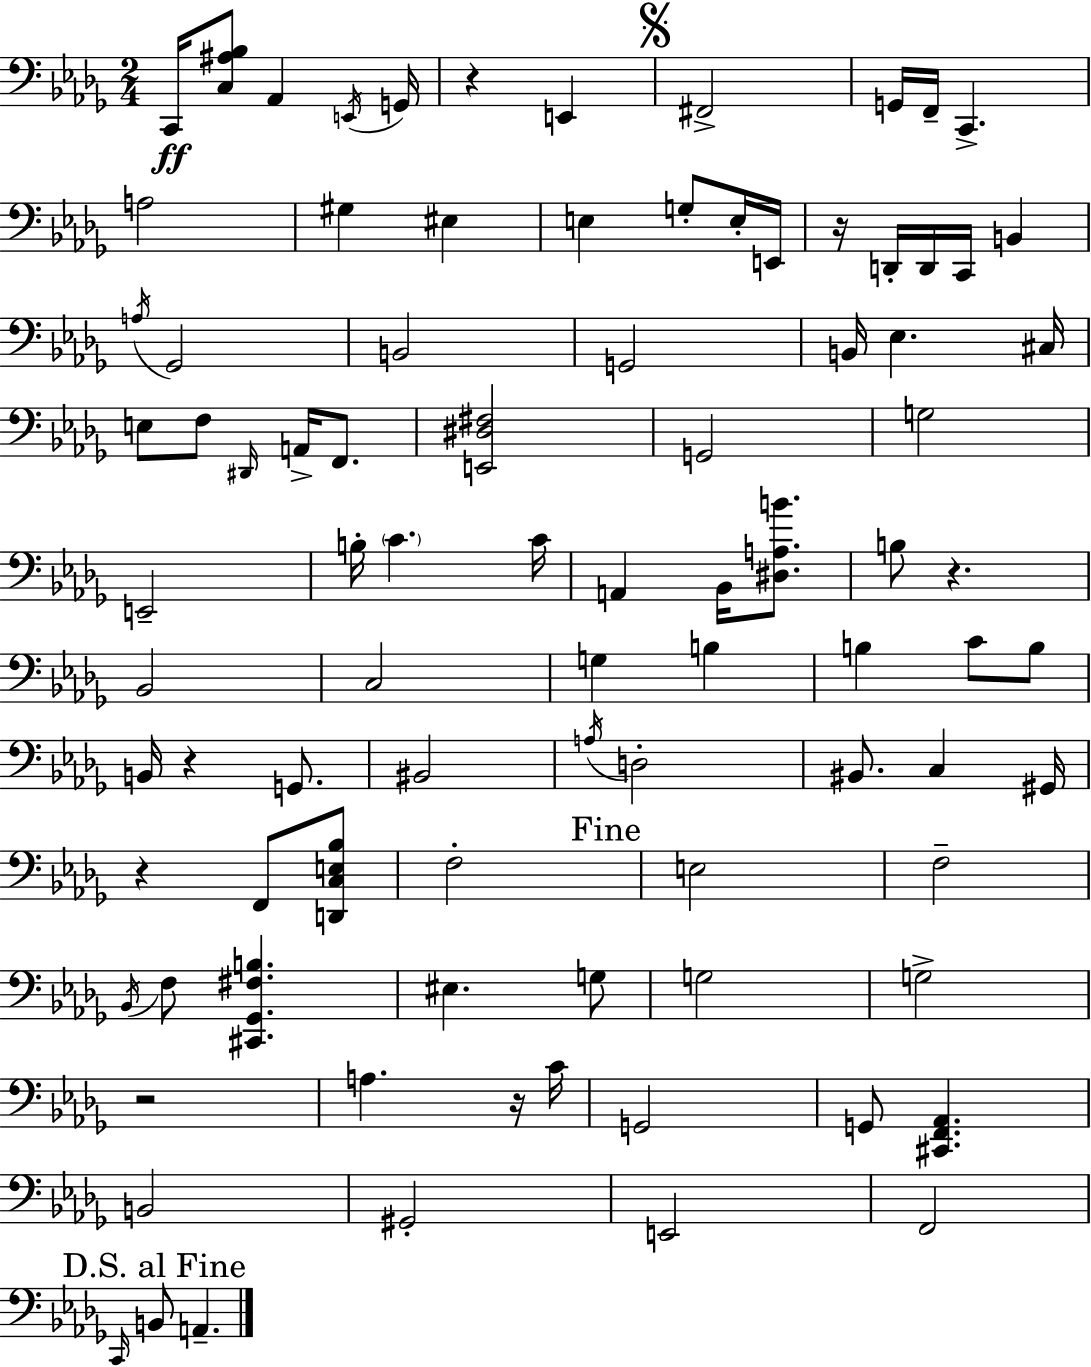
C2/s [C3,A#3,Bb3]/e Ab2/q {E2/s} G2/s R/q E2/q F#2/h G2/s F2/s C2/q. A3/h G#3/q E#3/q E3/q G3/e E3/s E2/s R/s D2/s D2/s C2/s B2/q {A3/s} Gb2/h B2/h G2/h B2/s Eb3/q. C#3/s E3/e F3/e {D#2/s} A2/s F2/e. [E2,D#3,F#3]/h G2/h G3/h E2/h B3/s C4/q. C4/s A2/q Bb2/s [D#3,A3,B4]/e. B3/e R/q. Bb2/h C3/h G3/q B3/q B3/q C4/e B3/e B2/s R/q G2/e. B#2/h {A3/s} D3/h B#2/e. C3/q G#2/s R/q F2/e [D2,C3,E3,Bb3]/e F3/h E3/h F3/h {Bb2/s} F3/e [C#2,Gb2,F#3,B3]/q. E#3/q. G3/e G3/h G3/h R/h A3/q. R/s C4/s G2/h G2/e [C#2,F2,Ab2]/q. B2/h G#2/h E2/h F2/h {C2/s} B2/e A2/q.